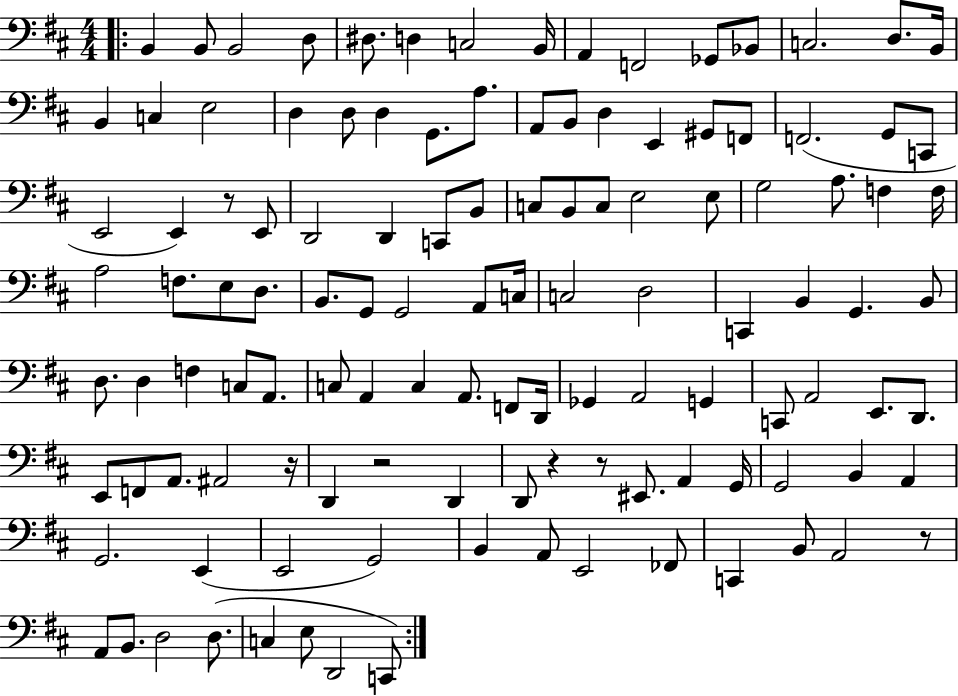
X:1
T:
M:4/4
L:1/8
K:D clef=bass
|: B,,2 B,, B,,4 D, | ^D,3/2 =D,2 =C,4 B,,/2 | A,,2 =F,,4 _G,, _B,, | =C,6 D,3/2 B,,/2 |
B,,2 =C,2 E,4 | D,2 D, D,2 G,,3/2 A,3/2 | A,, B,, D,2 E,,2 ^G,, =F,, | (=F,,6 G,, =C,, |
E,,4 E,,2) z E,, | D,,4 D,,2 =C,, B,, | =C, B,, =C, E,4 E, | G,4 A,3/2 =F,2 =F,/2 |
A,4 =F,3/2 E, D,3/2 | B,,3/2 G,, G,,4 A,, =C,/2 | =C,4 D,4 | =C,,2 B,,2 G,,3 B,, |
D,3/2 D,2 =F,2 =C, A,,3/2 | =C, A,,2 =C,2 A,,3/2 =F,, D,,/2 | _G,,2 A,,4 =G,,2 | =C,, A,,4 E,,3/2 D,,3/2 |
E,, =F,, A,,3/2 ^A,,4 z/2 | D,,2 z4 D,,2 | D,, z2 z ^E,,3/2 A,,2 G,,/2 | G,,4 B,,2 A,,2 |
G,,6 (E,,2 | E,,4 G,,4) | B,,2 A,, E,,4 _F,, | =C,,2 B,, A,,4 z |
A,, B,,3/2 D,4 (D,3/2 | =C,2 E, D,,4 =C,,) :|